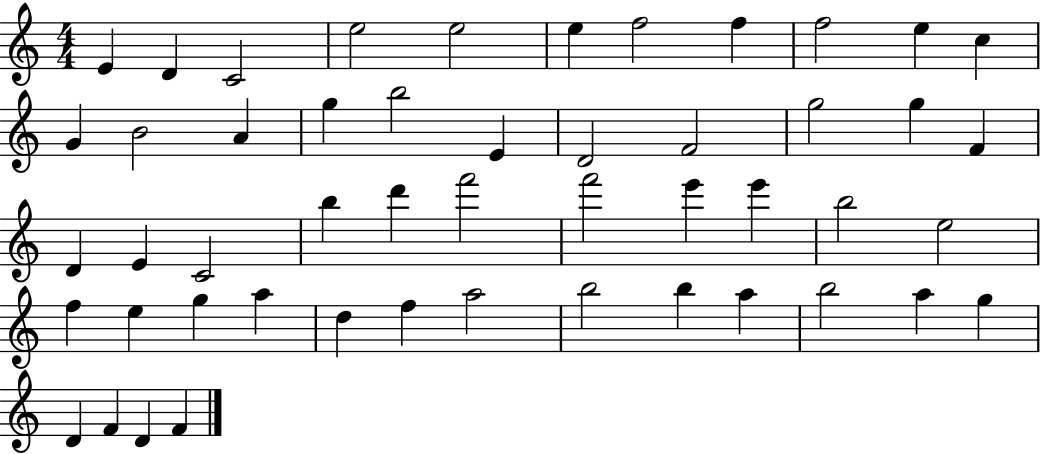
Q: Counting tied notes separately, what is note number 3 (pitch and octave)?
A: C4